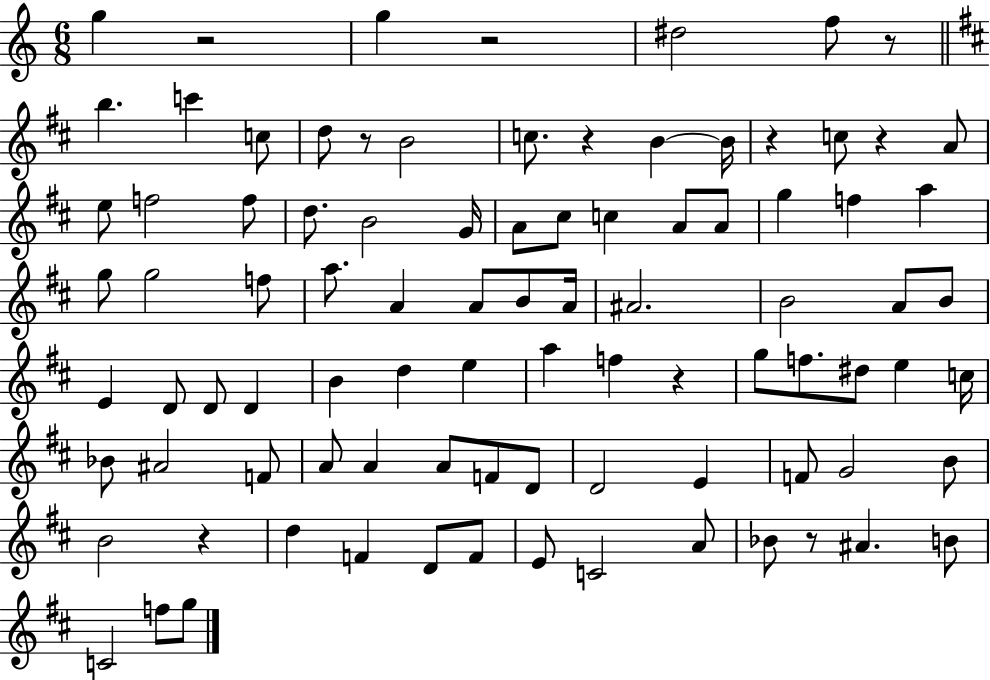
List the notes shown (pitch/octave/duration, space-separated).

G5/q R/h G5/q R/h D#5/h F5/e R/e B5/q. C6/q C5/e D5/e R/e B4/h C5/e. R/q B4/q B4/s R/q C5/e R/q A4/e E5/e F5/h F5/e D5/e. B4/h G4/s A4/e C#5/e C5/q A4/e A4/e G5/q F5/q A5/q G5/e G5/h F5/e A5/e. A4/q A4/e B4/e A4/s A#4/h. B4/h A4/e B4/e E4/q D4/e D4/e D4/q B4/q D5/q E5/q A5/q F5/q R/q G5/e F5/e. D#5/e E5/q C5/s Bb4/e A#4/h F4/e A4/e A4/q A4/e F4/e D4/e D4/h E4/q F4/e G4/h B4/e B4/h R/q D5/q F4/q D4/e F4/e E4/e C4/h A4/e Bb4/e R/e A#4/q. B4/e C4/h F5/e G5/e